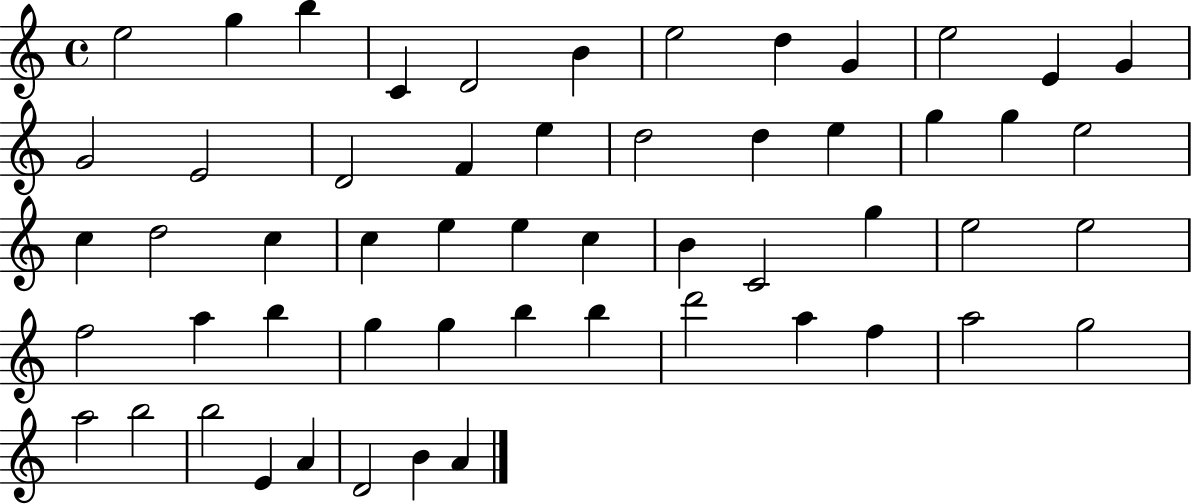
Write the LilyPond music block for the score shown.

{
  \clef treble
  \time 4/4
  \defaultTimeSignature
  \key c \major
  e''2 g''4 b''4 | c'4 d'2 b'4 | e''2 d''4 g'4 | e''2 e'4 g'4 | \break g'2 e'2 | d'2 f'4 e''4 | d''2 d''4 e''4 | g''4 g''4 e''2 | \break c''4 d''2 c''4 | c''4 e''4 e''4 c''4 | b'4 c'2 g''4 | e''2 e''2 | \break f''2 a''4 b''4 | g''4 g''4 b''4 b''4 | d'''2 a''4 f''4 | a''2 g''2 | \break a''2 b''2 | b''2 e'4 a'4 | d'2 b'4 a'4 | \bar "|."
}